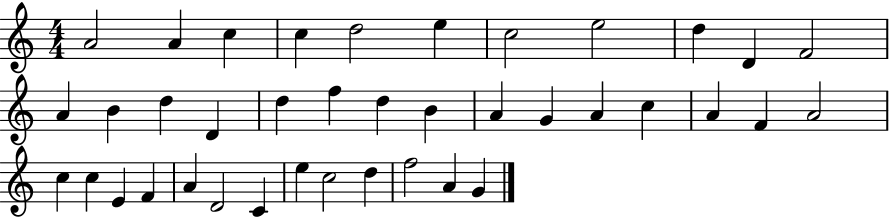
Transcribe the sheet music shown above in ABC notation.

X:1
T:
M:4/4
L:1/8
K:C
A4 A2 c2 | c2 d4 e2 | c4 e4 | d2 D2 F4 |
A2 B2 d2 D2 | d2 f2 d2 B2 | A2 G2 A2 c2 | A2 F2 A4 |
c2 c2 E2 F2 | A2 D4 C2 | e2 c4 d2 | f4 A2 G2 |]